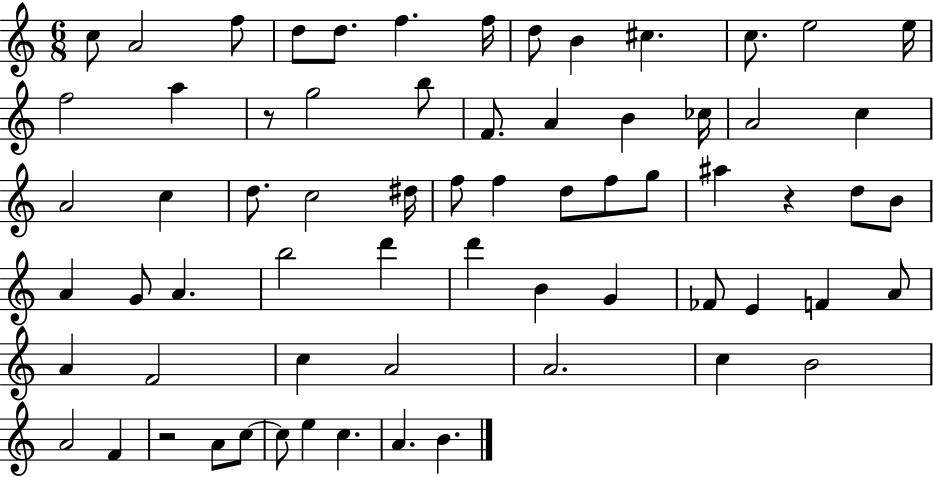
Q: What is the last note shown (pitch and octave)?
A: B4